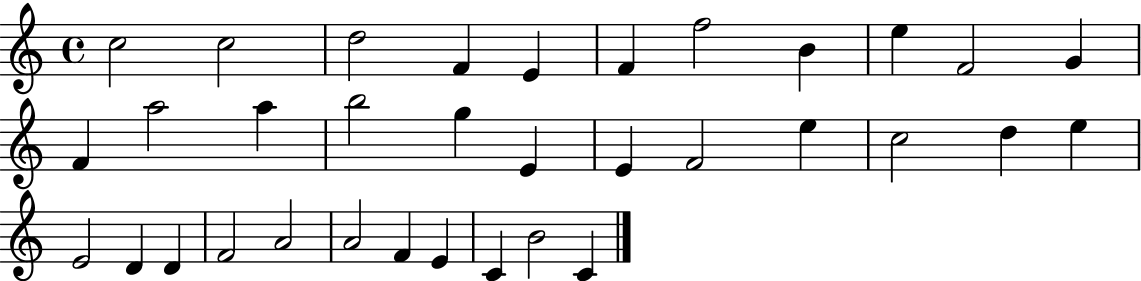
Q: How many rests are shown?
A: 0